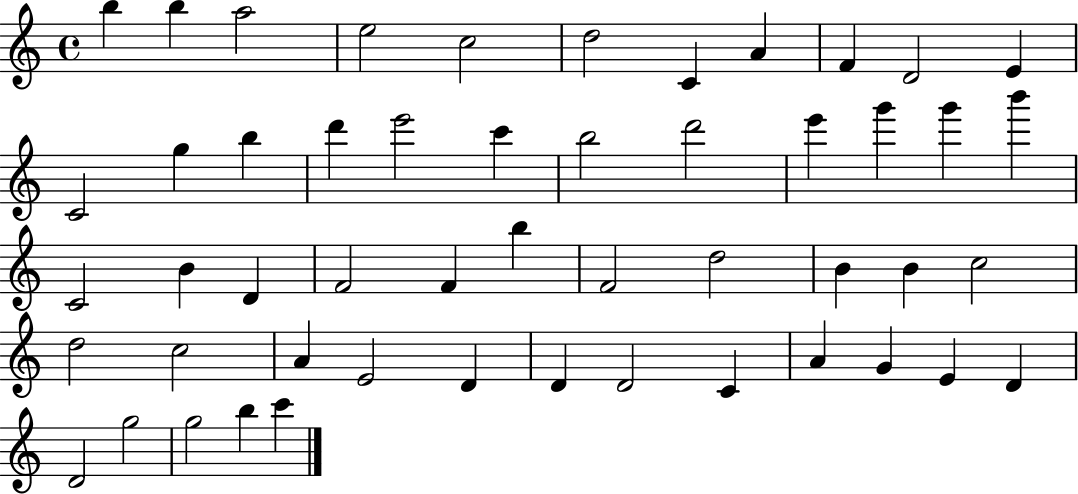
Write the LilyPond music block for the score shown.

{
  \clef treble
  \time 4/4
  \defaultTimeSignature
  \key c \major
  b''4 b''4 a''2 | e''2 c''2 | d''2 c'4 a'4 | f'4 d'2 e'4 | \break c'2 g''4 b''4 | d'''4 e'''2 c'''4 | b''2 d'''2 | e'''4 g'''4 g'''4 b'''4 | \break c'2 b'4 d'4 | f'2 f'4 b''4 | f'2 d''2 | b'4 b'4 c''2 | \break d''2 c''2 | a'4 e'2 d'4 | d'4 d'2 c'4 | a'4 g'4 e'4 d'4 | \break d'2 g''2 | g''2 b''4 c'''4 | \bar "|."
}